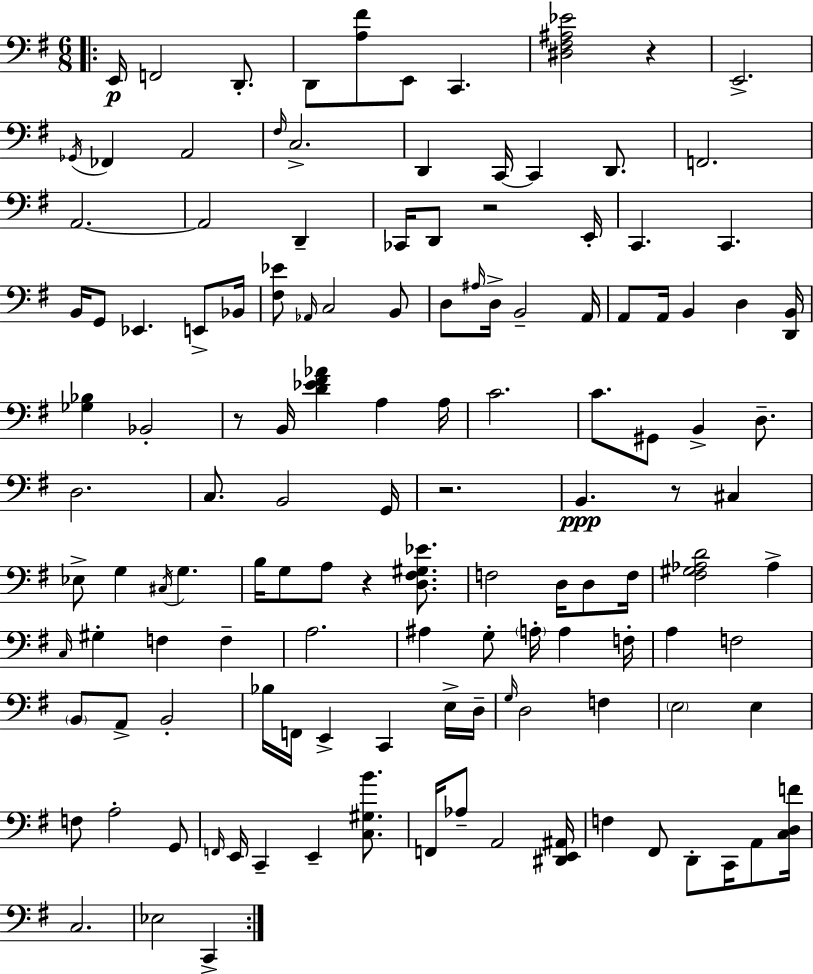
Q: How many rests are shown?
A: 6